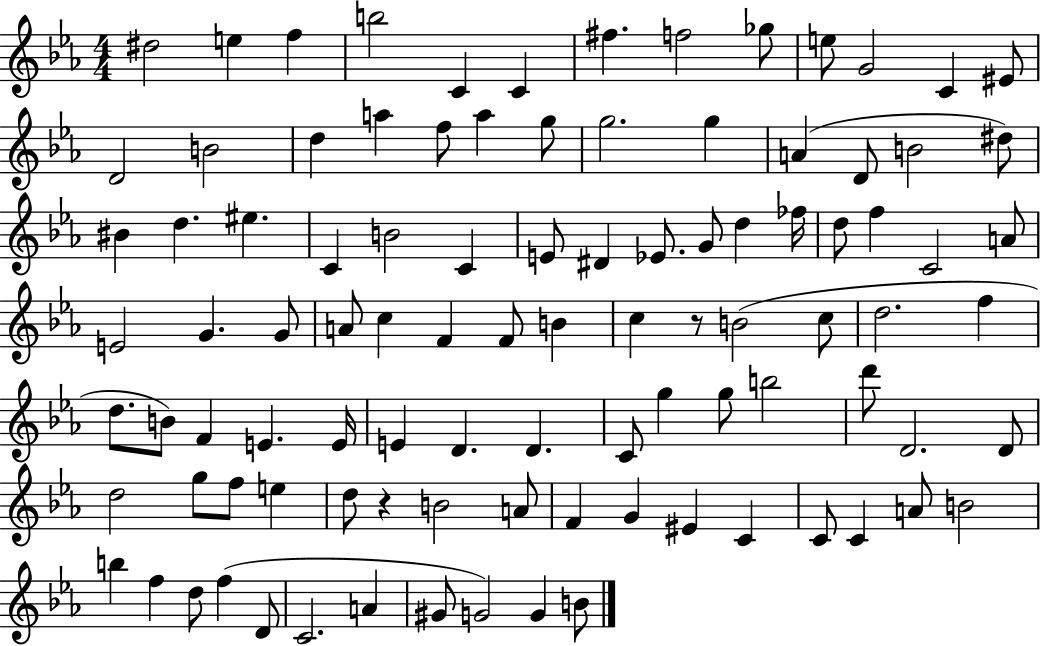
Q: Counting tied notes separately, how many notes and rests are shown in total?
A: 98